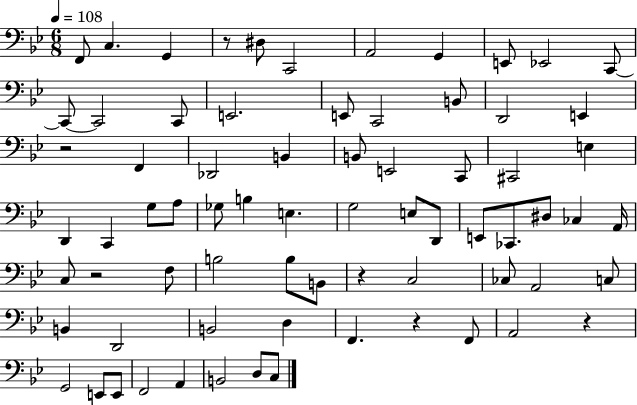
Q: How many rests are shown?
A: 6